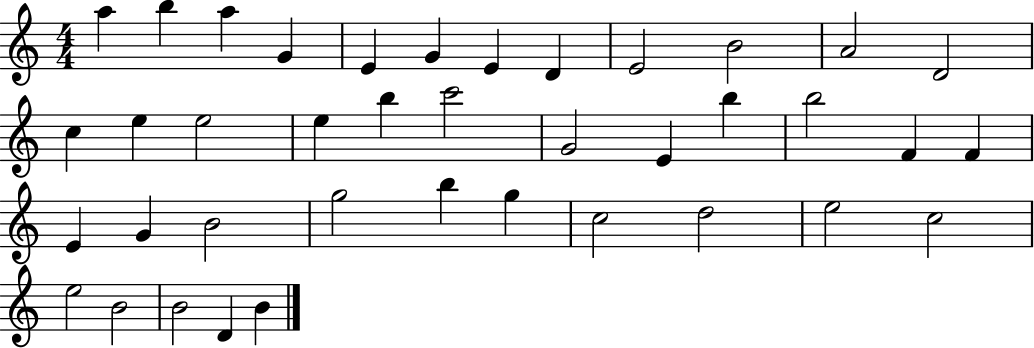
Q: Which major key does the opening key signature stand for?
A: C major